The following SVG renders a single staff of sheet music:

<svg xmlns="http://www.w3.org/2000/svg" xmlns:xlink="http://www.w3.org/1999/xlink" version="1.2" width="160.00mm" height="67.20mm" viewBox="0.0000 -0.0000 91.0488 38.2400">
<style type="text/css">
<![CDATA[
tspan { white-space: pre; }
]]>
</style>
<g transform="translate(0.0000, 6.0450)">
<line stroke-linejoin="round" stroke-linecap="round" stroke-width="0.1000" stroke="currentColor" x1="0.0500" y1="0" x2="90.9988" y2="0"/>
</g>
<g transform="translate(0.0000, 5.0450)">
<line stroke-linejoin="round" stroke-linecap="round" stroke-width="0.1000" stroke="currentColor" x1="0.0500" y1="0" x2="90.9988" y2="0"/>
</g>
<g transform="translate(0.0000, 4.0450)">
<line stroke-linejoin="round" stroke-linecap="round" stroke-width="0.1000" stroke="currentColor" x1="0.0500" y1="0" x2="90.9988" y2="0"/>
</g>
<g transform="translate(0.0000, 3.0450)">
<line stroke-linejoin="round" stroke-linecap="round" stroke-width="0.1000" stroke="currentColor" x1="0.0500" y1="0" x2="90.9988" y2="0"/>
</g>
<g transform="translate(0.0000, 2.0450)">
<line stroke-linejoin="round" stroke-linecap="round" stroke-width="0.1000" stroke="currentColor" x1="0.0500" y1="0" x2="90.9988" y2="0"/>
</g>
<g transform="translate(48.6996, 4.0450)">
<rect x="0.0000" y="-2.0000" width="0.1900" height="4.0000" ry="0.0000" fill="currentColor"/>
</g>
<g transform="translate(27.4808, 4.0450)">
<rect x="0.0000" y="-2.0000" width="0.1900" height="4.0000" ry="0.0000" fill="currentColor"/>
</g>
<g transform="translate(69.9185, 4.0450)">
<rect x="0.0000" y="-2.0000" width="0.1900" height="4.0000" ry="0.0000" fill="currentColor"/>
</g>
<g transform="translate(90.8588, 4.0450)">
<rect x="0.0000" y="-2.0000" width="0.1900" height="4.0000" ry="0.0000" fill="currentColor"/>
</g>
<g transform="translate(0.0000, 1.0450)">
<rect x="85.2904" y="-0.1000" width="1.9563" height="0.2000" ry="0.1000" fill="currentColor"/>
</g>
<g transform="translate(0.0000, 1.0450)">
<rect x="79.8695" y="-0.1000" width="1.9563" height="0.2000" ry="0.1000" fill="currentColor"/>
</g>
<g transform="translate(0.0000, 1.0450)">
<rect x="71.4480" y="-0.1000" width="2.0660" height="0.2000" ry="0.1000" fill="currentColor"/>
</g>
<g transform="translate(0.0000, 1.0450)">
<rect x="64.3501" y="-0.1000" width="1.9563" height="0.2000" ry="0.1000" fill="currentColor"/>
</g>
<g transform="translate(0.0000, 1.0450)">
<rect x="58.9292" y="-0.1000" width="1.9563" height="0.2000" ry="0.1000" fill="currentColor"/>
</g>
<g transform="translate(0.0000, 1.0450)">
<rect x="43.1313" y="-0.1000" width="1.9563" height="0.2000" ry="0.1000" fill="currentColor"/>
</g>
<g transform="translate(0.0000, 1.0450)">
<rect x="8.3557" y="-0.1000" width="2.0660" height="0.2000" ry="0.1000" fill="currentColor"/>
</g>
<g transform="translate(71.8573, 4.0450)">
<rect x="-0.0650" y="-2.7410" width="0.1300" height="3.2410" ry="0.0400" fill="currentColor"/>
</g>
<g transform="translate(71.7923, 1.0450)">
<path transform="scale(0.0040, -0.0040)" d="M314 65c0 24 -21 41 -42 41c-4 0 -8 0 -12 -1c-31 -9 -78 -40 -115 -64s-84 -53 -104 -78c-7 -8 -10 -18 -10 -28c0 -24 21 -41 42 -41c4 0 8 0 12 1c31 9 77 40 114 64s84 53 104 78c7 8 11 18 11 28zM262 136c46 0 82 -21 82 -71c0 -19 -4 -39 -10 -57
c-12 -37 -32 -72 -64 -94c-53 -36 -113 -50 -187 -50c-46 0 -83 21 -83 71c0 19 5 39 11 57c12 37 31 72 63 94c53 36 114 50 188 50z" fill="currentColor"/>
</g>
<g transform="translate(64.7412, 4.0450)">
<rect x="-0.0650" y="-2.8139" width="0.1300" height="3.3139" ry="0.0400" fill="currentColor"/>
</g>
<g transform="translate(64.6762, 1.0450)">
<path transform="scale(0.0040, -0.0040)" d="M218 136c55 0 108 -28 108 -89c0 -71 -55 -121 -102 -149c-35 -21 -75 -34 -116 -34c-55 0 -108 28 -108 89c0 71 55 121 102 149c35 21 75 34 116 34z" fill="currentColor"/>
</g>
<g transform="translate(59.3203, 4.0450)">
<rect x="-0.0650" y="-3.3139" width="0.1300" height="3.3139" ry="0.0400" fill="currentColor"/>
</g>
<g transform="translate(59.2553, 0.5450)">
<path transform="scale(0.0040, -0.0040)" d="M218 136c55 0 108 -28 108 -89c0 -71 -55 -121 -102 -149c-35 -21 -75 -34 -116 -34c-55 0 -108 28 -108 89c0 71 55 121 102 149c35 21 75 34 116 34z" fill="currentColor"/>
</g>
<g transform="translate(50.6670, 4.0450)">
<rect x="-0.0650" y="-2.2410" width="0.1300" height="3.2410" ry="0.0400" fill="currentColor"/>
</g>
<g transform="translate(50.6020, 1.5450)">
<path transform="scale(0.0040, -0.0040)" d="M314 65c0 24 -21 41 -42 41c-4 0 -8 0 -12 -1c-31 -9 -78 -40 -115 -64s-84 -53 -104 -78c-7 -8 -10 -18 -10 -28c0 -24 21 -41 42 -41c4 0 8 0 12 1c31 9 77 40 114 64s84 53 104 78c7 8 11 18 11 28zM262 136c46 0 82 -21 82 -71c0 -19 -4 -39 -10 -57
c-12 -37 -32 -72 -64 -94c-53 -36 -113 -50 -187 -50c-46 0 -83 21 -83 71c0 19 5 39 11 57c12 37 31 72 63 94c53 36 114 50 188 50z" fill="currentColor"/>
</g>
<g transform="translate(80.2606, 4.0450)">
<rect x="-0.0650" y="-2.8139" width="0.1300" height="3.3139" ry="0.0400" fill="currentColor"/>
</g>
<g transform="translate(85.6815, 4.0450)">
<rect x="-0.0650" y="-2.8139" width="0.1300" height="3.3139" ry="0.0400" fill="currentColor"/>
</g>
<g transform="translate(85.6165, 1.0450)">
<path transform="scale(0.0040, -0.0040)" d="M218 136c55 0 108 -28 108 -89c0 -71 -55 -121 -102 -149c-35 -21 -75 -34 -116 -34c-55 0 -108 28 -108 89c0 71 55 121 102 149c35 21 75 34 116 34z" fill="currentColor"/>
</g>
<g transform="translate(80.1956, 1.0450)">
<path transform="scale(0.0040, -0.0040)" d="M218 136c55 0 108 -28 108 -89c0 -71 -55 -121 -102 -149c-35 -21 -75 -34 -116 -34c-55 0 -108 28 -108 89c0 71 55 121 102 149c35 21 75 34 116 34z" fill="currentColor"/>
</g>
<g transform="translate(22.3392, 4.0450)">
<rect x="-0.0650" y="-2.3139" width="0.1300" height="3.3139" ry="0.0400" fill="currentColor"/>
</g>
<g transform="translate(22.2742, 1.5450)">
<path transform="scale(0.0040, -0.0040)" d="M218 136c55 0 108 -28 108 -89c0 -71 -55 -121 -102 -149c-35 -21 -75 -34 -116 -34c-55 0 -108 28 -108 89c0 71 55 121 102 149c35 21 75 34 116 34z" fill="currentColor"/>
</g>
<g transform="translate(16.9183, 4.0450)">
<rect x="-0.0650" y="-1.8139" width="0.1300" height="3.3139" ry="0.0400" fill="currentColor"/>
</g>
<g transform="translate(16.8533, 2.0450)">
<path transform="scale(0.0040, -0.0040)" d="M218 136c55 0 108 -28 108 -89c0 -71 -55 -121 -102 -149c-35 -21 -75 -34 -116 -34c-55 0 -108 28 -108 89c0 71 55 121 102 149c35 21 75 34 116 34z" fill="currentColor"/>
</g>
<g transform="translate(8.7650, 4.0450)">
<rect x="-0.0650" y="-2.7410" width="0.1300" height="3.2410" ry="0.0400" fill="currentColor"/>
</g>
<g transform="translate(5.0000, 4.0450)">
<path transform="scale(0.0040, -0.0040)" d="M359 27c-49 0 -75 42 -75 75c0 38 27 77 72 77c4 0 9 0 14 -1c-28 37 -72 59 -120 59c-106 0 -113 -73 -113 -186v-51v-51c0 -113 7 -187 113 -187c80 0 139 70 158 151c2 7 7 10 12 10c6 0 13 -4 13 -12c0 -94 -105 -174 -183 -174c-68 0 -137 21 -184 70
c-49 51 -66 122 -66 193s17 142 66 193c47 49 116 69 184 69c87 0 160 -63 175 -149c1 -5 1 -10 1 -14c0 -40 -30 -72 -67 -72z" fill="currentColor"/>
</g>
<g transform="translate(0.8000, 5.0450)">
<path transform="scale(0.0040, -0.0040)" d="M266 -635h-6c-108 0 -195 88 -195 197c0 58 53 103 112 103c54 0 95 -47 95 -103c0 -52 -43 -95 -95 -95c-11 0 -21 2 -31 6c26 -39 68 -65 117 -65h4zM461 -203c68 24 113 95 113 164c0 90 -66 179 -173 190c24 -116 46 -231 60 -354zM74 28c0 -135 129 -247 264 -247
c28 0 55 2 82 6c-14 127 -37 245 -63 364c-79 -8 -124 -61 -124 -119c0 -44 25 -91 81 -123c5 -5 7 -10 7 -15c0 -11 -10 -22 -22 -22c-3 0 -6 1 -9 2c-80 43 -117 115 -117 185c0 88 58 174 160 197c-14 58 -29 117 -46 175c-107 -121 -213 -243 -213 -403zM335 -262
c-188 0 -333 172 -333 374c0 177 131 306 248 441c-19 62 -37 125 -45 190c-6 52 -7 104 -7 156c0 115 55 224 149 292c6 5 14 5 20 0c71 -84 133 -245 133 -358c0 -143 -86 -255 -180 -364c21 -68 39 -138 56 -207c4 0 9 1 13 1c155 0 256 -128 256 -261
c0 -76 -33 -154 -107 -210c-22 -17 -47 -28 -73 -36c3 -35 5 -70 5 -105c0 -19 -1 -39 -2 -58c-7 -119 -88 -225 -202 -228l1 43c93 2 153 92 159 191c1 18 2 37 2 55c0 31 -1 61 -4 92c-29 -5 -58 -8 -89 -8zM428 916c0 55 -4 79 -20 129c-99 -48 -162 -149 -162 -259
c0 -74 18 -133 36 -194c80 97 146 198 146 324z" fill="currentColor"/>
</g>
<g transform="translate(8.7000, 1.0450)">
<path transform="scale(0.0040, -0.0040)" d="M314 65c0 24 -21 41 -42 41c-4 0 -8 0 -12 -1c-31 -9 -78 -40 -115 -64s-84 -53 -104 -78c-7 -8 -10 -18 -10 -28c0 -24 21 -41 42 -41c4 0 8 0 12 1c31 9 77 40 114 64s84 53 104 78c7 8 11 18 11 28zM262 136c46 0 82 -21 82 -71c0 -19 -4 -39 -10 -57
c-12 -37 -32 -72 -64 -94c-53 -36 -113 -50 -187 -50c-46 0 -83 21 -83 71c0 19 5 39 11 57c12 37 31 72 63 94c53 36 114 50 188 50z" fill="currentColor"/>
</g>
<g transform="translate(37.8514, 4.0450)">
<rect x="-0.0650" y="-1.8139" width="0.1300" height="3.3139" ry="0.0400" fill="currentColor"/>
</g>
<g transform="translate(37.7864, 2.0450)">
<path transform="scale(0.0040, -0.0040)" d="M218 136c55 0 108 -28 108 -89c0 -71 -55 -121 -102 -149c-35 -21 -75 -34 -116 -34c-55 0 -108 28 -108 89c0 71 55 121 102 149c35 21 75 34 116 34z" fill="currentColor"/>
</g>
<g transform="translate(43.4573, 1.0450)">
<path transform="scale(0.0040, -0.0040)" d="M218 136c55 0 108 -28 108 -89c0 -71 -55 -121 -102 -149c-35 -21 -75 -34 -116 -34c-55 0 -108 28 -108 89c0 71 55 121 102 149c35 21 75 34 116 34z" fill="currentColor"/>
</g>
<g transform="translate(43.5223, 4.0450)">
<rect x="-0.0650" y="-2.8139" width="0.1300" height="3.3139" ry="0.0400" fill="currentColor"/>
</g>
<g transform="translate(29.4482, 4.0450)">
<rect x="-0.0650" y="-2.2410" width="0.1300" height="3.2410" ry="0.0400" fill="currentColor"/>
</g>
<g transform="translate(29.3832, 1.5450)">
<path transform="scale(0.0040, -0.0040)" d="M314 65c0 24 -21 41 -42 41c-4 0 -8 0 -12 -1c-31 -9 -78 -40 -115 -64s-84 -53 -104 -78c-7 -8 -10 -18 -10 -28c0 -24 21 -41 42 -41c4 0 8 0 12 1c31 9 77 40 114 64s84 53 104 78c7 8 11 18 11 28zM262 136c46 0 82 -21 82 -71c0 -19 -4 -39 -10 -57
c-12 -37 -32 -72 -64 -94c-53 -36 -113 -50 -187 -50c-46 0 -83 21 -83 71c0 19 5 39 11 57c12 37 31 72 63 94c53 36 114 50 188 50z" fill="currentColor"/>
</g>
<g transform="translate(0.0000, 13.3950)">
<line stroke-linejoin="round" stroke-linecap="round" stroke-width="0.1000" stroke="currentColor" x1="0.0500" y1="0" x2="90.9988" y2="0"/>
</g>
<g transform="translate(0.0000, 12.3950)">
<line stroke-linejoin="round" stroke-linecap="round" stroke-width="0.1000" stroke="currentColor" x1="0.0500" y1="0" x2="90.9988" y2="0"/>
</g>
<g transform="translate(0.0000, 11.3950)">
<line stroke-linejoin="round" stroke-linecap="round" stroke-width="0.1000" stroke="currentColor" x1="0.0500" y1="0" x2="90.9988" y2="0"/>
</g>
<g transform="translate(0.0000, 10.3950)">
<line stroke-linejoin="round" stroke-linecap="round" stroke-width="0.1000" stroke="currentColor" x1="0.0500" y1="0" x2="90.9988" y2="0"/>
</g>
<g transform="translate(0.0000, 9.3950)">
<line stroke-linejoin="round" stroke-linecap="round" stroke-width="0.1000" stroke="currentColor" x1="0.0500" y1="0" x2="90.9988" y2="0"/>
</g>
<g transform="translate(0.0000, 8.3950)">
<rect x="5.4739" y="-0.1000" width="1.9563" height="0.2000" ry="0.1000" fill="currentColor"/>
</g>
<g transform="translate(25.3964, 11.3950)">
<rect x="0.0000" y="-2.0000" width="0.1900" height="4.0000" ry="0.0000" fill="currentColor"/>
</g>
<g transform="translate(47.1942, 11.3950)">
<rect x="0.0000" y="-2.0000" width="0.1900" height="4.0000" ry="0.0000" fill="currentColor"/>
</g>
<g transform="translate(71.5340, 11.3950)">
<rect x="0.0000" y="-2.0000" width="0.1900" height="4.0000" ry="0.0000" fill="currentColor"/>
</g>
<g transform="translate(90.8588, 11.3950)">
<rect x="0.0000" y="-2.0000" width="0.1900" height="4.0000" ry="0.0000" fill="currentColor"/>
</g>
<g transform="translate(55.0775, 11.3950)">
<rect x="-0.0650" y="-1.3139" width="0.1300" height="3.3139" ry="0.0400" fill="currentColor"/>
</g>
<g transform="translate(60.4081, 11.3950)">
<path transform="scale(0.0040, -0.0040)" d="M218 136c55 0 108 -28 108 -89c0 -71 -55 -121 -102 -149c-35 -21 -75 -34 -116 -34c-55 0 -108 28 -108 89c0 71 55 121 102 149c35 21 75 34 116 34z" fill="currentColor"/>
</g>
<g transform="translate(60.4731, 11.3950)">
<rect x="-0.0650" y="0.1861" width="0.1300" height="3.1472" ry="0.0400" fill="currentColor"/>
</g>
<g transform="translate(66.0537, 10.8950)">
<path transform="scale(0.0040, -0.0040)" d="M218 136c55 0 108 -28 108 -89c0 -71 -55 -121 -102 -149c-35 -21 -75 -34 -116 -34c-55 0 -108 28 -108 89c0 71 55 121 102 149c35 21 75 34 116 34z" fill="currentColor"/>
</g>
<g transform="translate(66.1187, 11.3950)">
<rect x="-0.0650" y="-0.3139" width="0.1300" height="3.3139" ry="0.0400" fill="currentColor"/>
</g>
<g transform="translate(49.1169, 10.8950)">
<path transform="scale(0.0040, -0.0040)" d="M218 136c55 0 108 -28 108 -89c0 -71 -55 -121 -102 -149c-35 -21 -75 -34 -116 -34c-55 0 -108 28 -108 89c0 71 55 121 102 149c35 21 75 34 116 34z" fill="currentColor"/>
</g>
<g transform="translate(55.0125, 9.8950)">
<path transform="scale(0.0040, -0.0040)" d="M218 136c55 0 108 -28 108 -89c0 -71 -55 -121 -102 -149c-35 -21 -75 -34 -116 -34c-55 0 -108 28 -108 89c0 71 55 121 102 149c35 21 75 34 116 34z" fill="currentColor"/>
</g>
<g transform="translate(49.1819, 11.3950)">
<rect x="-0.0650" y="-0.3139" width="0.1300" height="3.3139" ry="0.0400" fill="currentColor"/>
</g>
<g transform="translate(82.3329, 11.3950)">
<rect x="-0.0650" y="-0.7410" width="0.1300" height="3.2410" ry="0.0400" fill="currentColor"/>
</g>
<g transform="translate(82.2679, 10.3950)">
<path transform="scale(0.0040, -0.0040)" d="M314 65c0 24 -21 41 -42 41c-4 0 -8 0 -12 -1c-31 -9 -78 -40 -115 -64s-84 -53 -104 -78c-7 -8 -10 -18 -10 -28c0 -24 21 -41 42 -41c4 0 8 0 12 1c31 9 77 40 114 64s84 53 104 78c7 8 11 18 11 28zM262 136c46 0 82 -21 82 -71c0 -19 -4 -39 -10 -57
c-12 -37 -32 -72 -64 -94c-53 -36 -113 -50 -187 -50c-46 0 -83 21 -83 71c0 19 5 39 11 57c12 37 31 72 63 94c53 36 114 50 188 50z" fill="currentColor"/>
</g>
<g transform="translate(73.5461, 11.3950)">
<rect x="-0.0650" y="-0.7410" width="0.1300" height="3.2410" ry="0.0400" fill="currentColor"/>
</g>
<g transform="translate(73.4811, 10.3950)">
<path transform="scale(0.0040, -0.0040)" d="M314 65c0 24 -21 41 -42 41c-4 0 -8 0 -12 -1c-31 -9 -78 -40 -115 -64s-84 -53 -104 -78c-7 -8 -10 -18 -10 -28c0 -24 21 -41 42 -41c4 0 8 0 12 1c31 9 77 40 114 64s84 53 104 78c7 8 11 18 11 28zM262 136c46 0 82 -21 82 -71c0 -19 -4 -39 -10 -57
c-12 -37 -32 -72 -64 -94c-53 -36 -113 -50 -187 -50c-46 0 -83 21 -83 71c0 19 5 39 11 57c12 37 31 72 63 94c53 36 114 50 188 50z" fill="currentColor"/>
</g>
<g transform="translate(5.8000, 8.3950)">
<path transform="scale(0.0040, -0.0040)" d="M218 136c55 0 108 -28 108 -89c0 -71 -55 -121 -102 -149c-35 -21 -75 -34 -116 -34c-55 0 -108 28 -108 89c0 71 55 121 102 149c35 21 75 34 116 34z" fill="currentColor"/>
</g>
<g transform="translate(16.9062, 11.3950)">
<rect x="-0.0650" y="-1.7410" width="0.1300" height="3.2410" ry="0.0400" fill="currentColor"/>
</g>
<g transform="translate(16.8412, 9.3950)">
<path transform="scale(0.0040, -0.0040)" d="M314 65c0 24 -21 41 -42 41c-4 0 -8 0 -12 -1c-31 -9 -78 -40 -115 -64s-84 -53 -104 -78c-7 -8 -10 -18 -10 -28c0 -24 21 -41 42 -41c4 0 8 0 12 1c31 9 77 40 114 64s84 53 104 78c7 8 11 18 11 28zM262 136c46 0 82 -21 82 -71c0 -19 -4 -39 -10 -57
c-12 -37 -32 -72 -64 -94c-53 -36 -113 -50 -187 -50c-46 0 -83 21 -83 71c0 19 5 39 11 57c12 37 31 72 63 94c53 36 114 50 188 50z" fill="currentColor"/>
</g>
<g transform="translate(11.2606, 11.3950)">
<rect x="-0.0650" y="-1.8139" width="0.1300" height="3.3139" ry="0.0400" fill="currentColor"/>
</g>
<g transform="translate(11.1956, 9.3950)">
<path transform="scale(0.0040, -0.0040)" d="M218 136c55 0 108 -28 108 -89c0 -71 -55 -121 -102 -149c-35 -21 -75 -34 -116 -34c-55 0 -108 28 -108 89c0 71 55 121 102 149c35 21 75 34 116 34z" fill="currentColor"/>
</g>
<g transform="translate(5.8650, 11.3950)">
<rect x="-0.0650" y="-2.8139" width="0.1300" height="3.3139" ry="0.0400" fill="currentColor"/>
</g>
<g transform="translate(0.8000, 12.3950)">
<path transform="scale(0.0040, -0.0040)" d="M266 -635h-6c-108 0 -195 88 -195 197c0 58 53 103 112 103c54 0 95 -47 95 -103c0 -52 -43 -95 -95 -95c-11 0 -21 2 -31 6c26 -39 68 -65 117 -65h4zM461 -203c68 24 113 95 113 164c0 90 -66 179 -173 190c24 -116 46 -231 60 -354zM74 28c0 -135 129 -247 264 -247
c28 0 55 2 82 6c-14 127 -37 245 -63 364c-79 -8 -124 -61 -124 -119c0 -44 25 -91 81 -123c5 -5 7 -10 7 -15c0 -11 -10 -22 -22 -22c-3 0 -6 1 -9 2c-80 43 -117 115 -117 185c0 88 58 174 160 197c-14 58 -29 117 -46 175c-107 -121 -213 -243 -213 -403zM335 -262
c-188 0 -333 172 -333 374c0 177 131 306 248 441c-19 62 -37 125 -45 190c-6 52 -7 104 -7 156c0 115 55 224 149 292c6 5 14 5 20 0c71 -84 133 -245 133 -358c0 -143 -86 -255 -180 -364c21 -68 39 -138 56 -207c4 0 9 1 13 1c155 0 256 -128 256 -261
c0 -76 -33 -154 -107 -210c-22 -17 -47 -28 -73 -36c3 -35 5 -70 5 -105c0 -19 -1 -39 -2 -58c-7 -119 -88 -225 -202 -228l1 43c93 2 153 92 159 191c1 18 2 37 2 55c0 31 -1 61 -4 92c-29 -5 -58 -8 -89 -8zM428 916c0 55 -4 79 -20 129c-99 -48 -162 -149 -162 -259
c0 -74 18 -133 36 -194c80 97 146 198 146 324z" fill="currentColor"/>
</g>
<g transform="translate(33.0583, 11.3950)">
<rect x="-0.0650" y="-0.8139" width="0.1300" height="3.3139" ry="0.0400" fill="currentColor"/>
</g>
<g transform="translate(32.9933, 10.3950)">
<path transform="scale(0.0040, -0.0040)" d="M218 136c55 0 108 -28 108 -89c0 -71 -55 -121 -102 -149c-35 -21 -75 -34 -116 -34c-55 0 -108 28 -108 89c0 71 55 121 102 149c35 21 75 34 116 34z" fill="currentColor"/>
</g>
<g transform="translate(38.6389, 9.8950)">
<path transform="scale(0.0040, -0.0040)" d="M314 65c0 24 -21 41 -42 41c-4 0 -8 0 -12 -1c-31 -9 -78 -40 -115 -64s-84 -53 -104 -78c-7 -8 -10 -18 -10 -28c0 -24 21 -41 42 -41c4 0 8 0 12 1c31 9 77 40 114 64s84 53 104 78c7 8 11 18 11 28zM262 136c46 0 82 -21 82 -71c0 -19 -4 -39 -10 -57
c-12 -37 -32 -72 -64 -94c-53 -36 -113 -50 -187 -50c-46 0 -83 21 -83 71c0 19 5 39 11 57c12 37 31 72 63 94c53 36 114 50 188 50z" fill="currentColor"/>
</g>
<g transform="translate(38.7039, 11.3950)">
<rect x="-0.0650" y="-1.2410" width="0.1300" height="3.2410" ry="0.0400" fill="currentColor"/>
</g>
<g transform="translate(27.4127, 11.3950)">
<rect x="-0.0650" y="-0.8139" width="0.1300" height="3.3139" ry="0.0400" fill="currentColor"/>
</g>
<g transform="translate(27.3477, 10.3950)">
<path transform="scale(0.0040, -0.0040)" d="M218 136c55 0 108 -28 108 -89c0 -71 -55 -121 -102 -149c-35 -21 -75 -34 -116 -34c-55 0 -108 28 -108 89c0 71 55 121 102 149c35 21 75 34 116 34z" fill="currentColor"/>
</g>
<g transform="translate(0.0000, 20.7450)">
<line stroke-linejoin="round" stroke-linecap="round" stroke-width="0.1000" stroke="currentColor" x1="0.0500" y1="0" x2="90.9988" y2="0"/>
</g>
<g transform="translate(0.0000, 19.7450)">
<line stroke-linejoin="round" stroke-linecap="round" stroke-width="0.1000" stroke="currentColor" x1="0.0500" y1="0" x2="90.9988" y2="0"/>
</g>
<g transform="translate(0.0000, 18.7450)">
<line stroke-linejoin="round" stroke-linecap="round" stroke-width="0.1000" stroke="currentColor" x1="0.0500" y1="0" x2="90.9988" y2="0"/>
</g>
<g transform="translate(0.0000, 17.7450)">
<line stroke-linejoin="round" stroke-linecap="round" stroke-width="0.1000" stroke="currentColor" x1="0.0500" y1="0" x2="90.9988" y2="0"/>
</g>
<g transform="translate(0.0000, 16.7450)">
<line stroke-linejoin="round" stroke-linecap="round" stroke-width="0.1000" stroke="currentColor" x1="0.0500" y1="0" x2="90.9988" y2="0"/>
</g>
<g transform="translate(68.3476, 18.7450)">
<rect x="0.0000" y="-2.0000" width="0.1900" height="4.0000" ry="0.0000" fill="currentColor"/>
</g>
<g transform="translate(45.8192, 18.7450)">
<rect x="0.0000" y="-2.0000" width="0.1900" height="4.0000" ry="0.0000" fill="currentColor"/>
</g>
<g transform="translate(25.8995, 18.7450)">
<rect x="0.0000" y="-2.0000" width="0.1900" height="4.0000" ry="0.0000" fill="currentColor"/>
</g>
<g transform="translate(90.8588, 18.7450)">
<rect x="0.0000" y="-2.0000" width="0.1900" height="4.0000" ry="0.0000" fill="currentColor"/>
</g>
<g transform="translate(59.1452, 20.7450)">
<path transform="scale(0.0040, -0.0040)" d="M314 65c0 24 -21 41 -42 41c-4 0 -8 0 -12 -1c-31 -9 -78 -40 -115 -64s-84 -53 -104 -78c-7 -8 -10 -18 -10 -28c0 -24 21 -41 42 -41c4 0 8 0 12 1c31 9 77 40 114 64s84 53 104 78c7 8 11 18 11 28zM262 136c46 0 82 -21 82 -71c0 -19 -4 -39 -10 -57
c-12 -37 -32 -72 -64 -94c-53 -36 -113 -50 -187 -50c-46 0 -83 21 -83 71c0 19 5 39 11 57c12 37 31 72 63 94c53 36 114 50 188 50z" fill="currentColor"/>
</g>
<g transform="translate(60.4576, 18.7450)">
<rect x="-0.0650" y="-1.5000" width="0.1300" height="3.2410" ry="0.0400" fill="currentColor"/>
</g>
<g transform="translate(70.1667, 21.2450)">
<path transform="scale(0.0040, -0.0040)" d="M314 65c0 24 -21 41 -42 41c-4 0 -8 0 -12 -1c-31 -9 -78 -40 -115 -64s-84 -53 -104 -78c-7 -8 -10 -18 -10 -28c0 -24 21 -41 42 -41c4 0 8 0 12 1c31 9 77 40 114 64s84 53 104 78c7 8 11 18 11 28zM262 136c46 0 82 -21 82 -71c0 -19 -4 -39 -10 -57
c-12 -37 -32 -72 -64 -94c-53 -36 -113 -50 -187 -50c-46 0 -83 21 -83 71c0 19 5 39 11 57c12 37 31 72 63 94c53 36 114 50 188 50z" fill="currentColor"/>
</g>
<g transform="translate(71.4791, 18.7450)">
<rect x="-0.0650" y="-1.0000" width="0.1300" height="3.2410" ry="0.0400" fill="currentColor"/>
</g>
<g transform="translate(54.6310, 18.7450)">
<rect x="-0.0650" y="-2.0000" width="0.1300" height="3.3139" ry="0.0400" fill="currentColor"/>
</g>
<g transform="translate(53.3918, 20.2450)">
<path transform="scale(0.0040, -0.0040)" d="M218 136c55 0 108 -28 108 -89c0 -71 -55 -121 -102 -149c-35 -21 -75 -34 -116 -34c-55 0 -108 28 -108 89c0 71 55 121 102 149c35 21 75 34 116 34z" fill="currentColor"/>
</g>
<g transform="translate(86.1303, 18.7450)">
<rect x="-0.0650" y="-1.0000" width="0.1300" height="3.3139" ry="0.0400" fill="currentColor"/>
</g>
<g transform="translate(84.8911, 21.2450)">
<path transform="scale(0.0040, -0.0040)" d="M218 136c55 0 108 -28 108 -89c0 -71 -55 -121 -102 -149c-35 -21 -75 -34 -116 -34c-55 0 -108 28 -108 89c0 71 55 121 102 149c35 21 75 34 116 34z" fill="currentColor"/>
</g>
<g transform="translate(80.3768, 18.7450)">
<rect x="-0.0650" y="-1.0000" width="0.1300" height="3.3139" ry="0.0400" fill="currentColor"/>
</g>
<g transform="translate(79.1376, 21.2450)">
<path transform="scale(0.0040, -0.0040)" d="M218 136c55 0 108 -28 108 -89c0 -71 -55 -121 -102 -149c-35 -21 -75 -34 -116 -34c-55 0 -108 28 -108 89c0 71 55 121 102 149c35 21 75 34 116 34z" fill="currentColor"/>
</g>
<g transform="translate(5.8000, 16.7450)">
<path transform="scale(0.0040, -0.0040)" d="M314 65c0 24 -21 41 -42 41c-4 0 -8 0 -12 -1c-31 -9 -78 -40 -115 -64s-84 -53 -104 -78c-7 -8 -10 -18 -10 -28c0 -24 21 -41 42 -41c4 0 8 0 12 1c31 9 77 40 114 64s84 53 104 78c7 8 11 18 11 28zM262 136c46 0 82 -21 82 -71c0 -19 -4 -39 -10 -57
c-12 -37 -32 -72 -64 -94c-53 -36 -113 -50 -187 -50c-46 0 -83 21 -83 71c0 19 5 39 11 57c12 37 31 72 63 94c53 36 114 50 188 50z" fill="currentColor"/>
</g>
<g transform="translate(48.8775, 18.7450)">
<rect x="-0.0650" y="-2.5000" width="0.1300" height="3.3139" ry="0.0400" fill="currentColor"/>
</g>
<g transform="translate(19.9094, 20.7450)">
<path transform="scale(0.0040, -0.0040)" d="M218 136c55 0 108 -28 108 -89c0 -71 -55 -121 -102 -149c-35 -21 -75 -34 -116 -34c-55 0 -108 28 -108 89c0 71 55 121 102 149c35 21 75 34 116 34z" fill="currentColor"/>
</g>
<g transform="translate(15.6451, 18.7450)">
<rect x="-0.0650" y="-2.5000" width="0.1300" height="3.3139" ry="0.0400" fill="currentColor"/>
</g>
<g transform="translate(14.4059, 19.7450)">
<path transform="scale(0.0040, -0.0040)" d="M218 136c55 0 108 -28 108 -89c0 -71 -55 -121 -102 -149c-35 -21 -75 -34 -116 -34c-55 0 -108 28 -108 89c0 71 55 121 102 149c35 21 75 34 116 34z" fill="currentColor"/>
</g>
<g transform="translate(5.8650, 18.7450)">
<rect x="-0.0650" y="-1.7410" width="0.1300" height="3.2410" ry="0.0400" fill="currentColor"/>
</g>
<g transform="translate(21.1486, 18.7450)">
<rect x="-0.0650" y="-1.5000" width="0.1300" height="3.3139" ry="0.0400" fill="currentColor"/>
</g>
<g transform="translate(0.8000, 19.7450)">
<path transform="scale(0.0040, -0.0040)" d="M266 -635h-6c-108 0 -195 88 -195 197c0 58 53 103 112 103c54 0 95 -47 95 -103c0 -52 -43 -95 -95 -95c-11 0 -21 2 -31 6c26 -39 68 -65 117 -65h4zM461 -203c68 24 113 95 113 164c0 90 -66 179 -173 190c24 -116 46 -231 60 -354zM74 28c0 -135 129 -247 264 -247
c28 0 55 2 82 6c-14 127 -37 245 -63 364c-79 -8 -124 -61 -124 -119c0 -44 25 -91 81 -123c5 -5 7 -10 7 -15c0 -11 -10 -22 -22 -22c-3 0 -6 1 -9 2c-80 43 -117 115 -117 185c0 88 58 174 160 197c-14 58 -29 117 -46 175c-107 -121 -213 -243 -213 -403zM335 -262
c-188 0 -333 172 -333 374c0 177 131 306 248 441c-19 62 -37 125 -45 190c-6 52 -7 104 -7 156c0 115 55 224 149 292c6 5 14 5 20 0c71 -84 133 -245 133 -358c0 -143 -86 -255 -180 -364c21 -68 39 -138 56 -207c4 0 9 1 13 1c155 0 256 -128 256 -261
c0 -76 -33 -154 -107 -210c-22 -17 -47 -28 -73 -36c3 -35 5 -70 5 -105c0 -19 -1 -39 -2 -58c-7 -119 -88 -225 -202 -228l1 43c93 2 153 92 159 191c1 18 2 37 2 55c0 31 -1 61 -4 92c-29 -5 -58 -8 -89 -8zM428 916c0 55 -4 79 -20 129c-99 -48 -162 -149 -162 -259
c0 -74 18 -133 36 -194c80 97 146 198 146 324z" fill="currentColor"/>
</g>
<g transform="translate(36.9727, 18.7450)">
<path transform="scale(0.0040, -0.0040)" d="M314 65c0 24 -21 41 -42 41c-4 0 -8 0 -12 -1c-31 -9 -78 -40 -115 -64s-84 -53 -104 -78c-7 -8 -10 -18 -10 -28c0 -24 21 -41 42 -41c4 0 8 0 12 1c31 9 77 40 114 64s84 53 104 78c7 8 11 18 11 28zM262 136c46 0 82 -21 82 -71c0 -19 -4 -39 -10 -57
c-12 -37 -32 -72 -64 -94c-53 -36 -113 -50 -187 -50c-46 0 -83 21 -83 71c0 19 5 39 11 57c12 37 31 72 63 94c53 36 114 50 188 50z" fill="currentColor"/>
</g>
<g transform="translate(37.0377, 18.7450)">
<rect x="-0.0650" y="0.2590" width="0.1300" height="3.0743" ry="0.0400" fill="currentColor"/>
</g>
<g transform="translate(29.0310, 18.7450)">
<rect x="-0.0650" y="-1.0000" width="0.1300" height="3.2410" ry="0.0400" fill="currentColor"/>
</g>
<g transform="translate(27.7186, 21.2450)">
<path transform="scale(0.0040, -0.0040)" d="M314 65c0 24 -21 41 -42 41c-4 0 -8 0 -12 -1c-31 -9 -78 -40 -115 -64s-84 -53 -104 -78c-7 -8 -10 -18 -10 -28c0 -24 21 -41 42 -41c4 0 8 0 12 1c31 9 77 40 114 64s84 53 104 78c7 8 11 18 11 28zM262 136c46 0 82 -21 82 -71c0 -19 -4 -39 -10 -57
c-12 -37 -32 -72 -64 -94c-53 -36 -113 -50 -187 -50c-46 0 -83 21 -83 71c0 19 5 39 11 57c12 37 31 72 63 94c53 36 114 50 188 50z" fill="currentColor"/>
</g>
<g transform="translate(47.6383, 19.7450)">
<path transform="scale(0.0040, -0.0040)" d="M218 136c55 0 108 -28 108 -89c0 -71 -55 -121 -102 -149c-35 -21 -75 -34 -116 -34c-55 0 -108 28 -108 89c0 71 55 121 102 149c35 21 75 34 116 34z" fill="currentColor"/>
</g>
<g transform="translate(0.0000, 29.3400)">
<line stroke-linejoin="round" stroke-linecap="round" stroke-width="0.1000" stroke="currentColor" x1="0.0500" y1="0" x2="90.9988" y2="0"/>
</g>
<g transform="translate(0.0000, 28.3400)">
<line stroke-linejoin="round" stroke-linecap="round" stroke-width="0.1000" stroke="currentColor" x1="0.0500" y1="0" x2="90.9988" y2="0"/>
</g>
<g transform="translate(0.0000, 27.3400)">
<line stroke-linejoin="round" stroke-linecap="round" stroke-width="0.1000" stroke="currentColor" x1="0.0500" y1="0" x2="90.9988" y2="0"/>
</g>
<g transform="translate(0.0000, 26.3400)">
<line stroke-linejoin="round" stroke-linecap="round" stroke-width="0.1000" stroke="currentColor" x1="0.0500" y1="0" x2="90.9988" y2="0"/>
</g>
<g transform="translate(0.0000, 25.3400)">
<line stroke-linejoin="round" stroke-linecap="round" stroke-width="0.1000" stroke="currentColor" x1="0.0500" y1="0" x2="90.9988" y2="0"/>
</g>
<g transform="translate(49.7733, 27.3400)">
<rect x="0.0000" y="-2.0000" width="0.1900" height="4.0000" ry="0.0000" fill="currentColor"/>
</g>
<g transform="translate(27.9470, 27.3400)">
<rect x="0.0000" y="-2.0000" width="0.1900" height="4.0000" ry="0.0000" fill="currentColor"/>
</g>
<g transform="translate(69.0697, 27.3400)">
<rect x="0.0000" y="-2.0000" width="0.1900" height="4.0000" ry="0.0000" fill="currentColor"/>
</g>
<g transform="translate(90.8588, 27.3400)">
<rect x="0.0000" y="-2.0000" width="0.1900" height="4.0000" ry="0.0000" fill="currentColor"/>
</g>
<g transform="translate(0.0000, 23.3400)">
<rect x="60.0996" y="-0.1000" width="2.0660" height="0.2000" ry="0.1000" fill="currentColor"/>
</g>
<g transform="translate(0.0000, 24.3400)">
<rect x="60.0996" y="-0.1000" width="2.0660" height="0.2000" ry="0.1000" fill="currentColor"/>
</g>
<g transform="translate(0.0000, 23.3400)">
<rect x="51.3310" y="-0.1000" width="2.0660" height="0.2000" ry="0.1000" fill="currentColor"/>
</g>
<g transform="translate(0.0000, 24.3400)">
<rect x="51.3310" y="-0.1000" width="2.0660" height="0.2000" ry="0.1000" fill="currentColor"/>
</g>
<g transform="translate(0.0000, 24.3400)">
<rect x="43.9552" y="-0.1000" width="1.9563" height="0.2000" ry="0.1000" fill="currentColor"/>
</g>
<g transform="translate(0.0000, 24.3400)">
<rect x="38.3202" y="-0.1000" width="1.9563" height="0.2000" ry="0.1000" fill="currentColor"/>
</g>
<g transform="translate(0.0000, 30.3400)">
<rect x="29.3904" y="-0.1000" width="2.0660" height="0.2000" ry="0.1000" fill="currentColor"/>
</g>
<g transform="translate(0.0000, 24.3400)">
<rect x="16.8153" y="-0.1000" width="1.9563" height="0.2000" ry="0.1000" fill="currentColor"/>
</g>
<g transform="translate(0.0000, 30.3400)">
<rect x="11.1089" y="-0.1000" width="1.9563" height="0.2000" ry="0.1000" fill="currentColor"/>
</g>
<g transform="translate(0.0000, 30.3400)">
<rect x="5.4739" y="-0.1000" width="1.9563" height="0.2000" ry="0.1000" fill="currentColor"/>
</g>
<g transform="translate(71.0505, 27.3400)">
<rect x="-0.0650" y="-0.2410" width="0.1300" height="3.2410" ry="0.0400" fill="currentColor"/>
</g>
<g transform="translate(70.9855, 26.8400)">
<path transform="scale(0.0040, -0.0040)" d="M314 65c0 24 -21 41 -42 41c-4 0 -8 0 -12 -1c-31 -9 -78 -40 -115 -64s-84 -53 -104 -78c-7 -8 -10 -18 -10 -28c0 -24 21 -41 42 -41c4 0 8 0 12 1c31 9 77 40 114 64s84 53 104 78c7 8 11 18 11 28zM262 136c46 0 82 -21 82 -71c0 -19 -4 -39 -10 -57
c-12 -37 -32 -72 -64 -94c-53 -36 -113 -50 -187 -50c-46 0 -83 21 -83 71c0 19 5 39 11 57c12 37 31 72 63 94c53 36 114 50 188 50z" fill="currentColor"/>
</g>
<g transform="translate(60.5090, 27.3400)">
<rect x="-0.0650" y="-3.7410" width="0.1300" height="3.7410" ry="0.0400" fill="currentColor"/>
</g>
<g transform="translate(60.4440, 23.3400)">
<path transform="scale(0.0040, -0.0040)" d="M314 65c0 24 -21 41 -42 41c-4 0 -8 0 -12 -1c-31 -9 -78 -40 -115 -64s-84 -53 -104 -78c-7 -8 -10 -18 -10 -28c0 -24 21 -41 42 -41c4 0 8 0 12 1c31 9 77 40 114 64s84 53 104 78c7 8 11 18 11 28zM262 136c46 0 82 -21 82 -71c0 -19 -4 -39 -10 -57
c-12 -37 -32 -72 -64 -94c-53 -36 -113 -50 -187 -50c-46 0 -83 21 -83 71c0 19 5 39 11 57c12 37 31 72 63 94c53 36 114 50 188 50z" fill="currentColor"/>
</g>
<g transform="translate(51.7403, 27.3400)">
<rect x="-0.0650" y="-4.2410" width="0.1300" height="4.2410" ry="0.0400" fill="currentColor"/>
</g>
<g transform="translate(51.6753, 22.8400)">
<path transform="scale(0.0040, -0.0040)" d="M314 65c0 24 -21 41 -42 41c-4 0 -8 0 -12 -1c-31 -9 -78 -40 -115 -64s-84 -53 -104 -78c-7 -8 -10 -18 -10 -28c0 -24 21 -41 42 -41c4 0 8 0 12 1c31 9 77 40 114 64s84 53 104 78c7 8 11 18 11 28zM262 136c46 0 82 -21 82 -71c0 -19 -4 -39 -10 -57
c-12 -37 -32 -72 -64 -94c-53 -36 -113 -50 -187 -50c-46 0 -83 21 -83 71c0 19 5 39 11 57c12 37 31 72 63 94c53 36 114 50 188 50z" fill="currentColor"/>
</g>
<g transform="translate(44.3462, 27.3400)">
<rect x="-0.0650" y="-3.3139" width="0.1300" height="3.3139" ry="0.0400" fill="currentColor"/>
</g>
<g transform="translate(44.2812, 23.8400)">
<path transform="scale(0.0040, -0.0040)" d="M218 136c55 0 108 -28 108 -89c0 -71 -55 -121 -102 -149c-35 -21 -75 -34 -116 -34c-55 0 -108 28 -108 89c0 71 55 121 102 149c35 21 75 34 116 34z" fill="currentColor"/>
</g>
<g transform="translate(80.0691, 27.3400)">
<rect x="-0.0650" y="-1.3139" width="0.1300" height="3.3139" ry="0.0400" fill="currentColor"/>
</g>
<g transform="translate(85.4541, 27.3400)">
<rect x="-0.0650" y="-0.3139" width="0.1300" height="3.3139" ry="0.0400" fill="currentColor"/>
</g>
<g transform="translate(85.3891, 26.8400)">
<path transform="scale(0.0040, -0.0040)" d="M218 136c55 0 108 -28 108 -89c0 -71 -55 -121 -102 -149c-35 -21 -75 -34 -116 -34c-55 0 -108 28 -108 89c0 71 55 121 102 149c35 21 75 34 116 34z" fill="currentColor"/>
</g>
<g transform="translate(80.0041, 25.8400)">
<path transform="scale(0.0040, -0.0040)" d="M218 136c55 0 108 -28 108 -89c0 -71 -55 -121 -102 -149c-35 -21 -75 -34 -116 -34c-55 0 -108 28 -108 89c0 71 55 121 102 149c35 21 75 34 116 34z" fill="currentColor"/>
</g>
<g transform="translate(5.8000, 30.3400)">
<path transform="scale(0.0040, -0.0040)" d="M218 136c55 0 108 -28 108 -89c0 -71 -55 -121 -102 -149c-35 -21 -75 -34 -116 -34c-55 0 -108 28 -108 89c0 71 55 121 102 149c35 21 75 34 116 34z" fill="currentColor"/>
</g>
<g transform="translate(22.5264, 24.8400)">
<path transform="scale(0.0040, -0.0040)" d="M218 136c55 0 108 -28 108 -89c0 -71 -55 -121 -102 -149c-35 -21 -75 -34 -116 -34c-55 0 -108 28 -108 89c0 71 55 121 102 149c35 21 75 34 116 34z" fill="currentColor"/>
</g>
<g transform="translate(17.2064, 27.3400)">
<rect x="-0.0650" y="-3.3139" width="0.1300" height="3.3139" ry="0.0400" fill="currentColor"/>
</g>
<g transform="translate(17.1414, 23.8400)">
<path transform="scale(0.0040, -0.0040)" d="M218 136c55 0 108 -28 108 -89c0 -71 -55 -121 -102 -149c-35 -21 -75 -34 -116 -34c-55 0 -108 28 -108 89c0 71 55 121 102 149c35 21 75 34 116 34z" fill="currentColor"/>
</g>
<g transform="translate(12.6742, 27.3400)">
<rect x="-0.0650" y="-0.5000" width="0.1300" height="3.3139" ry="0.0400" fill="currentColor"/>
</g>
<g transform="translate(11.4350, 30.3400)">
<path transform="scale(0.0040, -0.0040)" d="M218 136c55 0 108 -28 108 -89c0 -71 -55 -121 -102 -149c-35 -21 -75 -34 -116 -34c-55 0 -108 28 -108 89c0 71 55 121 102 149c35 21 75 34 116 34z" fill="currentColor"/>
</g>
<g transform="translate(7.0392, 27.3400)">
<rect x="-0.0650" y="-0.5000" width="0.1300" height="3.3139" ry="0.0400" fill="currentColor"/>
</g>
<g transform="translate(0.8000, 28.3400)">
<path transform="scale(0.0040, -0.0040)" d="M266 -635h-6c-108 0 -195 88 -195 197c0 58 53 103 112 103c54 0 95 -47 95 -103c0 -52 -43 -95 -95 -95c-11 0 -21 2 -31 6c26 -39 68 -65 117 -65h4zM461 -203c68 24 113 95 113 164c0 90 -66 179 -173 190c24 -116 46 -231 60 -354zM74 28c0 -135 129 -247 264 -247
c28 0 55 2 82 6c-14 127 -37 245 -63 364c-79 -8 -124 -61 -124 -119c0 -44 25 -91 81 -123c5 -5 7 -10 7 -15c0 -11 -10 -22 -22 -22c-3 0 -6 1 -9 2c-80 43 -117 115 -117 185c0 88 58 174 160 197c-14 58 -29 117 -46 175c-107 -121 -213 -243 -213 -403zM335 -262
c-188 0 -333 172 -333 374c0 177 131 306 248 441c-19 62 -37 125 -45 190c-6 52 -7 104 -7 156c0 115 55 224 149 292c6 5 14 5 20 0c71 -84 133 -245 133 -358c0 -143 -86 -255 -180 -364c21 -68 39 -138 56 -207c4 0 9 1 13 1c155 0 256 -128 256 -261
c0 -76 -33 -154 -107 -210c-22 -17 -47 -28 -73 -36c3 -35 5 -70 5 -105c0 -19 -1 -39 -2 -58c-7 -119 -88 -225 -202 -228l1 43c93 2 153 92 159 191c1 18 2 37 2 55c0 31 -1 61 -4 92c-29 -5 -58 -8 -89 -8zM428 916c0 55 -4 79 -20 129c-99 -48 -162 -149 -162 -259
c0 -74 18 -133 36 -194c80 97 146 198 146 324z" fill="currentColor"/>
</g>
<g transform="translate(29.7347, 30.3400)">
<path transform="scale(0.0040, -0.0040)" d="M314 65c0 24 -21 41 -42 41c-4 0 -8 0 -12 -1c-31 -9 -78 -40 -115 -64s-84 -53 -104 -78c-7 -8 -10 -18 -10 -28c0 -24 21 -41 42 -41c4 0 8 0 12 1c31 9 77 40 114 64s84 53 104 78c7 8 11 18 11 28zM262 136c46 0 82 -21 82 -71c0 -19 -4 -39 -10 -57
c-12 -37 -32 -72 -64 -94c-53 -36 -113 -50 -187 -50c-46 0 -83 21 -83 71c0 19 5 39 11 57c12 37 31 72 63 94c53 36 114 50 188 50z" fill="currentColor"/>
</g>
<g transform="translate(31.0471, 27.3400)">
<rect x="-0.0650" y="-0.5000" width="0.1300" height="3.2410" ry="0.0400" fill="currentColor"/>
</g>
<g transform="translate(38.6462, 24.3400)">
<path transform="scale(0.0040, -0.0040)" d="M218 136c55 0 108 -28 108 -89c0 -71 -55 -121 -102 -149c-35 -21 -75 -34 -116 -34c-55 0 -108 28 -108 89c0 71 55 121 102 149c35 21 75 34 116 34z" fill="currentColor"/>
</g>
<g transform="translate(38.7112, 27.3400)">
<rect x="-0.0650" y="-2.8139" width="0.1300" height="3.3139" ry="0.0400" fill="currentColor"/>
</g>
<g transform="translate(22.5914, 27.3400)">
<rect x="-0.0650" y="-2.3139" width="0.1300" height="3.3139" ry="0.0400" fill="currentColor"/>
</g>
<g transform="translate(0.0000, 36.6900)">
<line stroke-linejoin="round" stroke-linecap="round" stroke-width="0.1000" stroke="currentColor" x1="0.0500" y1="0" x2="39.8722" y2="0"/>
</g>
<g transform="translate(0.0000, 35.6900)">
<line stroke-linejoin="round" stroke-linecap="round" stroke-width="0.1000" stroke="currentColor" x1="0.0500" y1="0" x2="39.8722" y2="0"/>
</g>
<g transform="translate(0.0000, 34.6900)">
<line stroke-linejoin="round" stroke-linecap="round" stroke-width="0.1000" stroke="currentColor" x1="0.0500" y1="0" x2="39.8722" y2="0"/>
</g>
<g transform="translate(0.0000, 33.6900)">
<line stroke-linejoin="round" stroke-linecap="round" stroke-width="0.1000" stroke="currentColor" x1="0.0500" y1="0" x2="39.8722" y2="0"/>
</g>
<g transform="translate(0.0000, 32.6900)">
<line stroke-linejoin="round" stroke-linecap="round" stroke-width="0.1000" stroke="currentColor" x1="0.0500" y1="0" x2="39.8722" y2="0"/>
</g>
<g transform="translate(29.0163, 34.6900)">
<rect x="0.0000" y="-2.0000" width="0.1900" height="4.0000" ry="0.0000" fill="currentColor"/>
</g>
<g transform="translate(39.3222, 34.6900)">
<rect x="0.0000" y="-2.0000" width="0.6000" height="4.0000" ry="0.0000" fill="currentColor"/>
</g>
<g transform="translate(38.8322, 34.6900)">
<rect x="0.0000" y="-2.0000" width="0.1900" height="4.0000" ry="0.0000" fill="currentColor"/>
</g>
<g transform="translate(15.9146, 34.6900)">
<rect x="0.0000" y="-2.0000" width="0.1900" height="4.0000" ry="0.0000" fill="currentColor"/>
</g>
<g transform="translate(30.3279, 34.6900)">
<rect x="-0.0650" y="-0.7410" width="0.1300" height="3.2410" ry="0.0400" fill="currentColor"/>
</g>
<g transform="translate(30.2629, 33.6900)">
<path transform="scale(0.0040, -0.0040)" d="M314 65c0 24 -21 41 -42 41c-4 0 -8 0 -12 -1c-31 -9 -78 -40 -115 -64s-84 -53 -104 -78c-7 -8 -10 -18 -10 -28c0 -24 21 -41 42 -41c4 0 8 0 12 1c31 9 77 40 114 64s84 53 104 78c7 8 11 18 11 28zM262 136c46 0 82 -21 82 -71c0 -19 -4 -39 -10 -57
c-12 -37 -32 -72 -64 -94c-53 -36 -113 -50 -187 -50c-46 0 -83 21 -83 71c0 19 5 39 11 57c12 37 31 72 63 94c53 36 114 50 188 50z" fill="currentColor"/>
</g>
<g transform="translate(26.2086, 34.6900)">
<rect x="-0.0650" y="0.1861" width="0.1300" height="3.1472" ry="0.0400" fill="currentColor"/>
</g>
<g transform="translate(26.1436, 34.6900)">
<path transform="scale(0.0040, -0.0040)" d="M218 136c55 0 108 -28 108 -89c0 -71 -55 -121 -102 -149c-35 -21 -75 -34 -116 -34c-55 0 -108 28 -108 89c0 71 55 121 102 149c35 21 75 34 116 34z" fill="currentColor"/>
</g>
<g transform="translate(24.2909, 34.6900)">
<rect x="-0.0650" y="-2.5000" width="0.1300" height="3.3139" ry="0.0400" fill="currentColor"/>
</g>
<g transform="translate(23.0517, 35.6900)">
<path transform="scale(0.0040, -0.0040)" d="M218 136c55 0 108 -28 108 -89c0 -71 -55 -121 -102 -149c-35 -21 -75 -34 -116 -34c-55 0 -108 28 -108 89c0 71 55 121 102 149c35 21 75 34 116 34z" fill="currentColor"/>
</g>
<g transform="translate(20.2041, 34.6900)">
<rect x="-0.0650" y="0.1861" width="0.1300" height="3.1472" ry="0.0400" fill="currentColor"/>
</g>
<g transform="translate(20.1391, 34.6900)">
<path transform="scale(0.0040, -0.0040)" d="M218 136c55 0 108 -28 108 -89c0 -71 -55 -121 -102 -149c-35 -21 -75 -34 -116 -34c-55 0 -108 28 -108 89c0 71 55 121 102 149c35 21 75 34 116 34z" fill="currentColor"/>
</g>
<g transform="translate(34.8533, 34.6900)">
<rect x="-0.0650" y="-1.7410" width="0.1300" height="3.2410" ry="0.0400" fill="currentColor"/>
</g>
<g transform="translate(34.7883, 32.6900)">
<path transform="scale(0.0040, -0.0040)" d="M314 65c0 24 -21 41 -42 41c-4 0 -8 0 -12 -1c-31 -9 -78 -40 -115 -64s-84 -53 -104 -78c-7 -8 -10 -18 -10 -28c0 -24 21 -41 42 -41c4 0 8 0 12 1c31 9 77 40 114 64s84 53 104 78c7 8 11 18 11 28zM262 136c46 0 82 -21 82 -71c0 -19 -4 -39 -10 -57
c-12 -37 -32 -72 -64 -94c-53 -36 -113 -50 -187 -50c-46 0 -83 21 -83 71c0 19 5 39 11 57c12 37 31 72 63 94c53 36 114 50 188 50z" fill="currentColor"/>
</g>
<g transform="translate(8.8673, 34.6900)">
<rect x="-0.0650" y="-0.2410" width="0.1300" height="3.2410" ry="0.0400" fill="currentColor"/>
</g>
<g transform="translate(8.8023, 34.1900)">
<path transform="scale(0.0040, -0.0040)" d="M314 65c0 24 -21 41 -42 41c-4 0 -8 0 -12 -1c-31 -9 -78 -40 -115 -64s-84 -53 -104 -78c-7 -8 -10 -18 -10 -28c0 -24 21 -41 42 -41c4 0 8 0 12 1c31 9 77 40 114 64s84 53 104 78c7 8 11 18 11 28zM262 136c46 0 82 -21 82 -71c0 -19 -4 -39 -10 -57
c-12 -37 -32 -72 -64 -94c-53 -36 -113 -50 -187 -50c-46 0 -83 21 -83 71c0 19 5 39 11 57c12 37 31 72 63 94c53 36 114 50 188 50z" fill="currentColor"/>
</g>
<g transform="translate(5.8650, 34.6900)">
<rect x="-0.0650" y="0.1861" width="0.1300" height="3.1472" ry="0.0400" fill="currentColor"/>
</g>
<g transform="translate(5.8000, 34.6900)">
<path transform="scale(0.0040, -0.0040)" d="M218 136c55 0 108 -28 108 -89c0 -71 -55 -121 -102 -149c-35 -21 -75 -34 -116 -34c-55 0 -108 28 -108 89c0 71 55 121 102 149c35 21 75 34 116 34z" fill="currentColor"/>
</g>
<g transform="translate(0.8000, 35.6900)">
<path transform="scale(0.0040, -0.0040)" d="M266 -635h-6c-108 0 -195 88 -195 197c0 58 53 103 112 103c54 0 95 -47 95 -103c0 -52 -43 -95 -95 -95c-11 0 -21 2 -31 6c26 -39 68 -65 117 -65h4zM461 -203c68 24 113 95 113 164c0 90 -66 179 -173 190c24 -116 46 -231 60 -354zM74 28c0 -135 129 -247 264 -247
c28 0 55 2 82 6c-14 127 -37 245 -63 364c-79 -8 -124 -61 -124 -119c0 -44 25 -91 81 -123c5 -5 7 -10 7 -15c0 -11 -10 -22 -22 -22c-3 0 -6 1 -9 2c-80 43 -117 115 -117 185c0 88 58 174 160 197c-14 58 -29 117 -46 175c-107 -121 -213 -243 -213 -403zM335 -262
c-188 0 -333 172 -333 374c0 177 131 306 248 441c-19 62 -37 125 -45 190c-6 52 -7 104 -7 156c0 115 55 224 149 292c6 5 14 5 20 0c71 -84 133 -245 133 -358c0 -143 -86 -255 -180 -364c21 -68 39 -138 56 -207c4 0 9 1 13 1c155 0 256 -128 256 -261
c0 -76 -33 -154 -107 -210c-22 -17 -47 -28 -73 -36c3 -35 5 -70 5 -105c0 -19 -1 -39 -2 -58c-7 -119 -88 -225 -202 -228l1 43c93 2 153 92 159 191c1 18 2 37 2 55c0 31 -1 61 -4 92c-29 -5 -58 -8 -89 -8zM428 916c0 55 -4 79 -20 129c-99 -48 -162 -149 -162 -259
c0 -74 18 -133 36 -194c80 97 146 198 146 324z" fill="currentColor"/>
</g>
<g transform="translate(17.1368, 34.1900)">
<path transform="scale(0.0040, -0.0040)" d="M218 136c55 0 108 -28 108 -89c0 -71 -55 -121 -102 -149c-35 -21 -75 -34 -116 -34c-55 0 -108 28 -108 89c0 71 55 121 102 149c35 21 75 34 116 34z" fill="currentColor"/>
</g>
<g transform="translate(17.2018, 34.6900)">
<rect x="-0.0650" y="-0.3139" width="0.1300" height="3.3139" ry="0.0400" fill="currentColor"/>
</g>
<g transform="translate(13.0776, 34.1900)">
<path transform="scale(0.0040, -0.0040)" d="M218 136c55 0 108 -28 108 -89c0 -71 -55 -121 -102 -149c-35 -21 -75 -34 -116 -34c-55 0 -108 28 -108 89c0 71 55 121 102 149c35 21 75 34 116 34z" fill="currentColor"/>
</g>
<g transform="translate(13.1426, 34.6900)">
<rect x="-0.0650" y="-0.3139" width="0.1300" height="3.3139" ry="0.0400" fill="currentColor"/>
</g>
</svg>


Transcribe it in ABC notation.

X:1
T:
M:C
L:1/8
K:C
a4 f2 g2 | g4 f2 a2 | g4 b2 a2 | a4 a2 a2 |
a2 f2 f4 | d2 d2 e4 | c2 e2 B2 c2 | d4 d4 |
f4 G2 E2 | D4 B4 | G2 F2 E4 | D4 D2 D2 |
C2 C2 b2 g2 | C4 a2 b2 | d'4 c'4 | c4 e2 c2 |
B2 c4 c2 | c2 B2 G2 B2 | d4 f4 |]